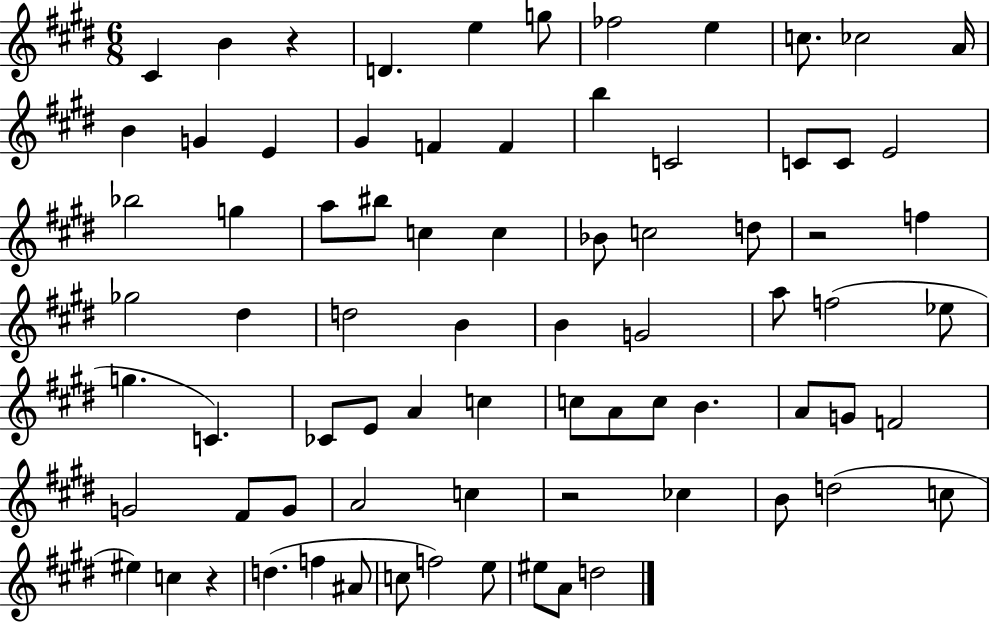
{
  \clef treble
  \numericTimeSignature
  \time 6/8
  \key e \major
  cis'4 b'4 r4 | d'4. e''4 g''8 | fes''2 e''4 | c''8. ces''2 a'16 | \break b'4 g'4 e'4 | gis'4 f'4 f'4 | b''4 c'2 | c'8 c'8 e'2 | \break bes''2 g''4 | a''8 bis''8 c''4 c''4 | bes'8 c''2 d''8 | r2 f''4 | \break ges''2 dis''4 | d''2 b'4 | b'4 g'2 | a''8 f''2( ees''8 | \break g''4. c'4.) | ces'8 e'8 a'4 c''4 | c''8 a'8 c''8 b'4. | a'8 g'8 f'2 | \break g'2 fis'8 g'8 | a'2 c''4 | r2 ces''4 | b'8 d''2( c''8 | \break eis''4) c''4 r4 | d''4.( f''4 ais'8 | c''8 f''2) e''8 | eis''8 a'8 d''2 | \break \bar "|."
}